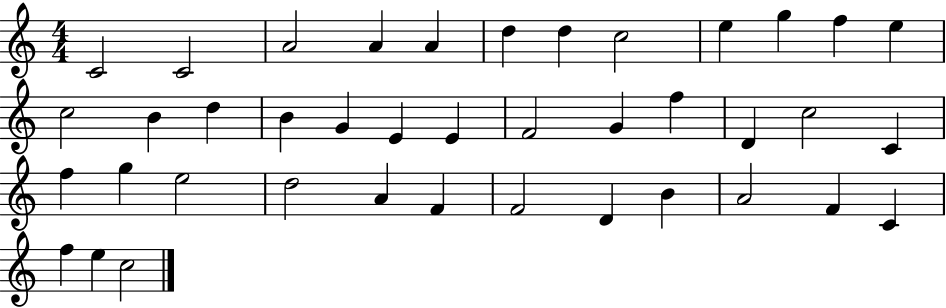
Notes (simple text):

C4/h C4/h A4/h A4/q A4/q D5/q D5/q C5/h E5/q G5/q F5/q E5/q C5/h B4/q D5/q B4/q G4/q E4/q E4/q F4/h G4/q F5/q D4/q C5/h C4/q F5/q G5/q E5/h D5/h A4/q F4/q F4/h D4/q B4/q A4/h F4/q C4/q F5/q E5/q C5/h